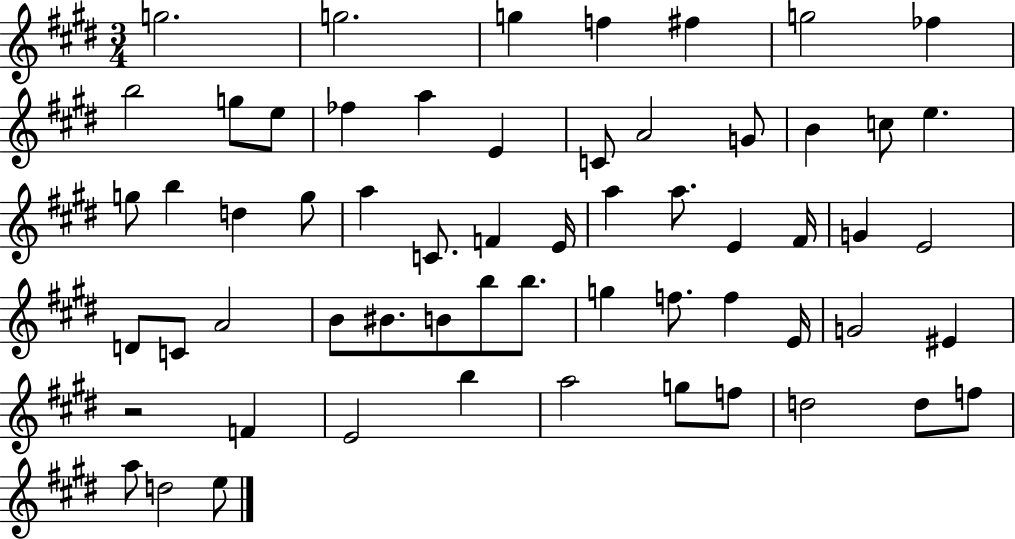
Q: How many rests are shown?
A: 1